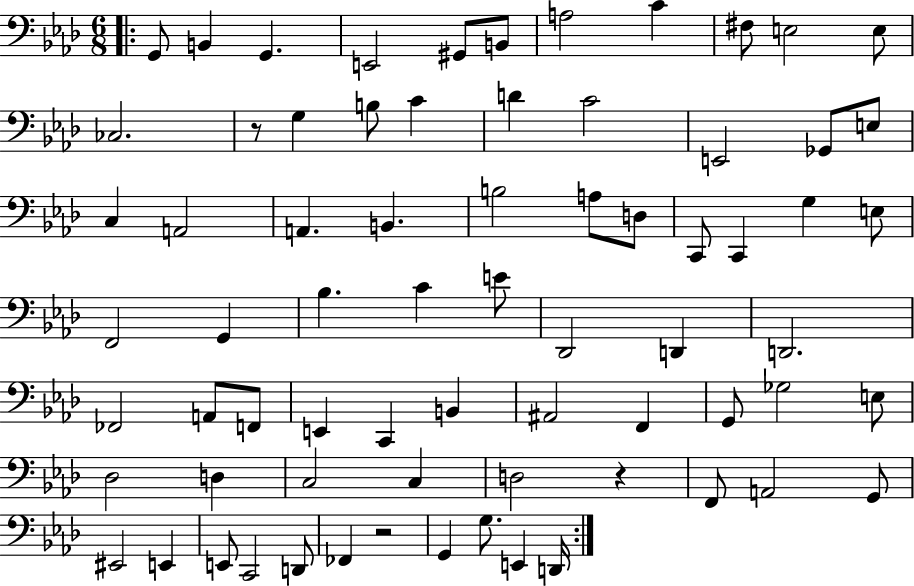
G2/e B2/q G2/q. E2/h G#2/e B2/e A3/h C4/q F#3/e E3/h E3/e Cb3/h. R/e G3/q B3/e C4/q D4/q C4/h E2/h Gb2/e E3/e C3/q A2/h A2/q. B2/q. B3/h A3/e D3/e C2/e C2/q G3/q E3/e F2/h G2/q Bb3/q. C4/q E4/e Db2/h D2/q D2/h. Fb2/h A2/e F2/e E2/q C2/q B2/q A#2/h F2/q G2/e Gb3/h E3/e Db3/h D3/q C3/h C3/q D3/h R/q F2/e A2/h G2/e E#2/h E2/q E2/e C2/h D2/e Fb2/q R/h G2/q G3/e. E2/q D2/s